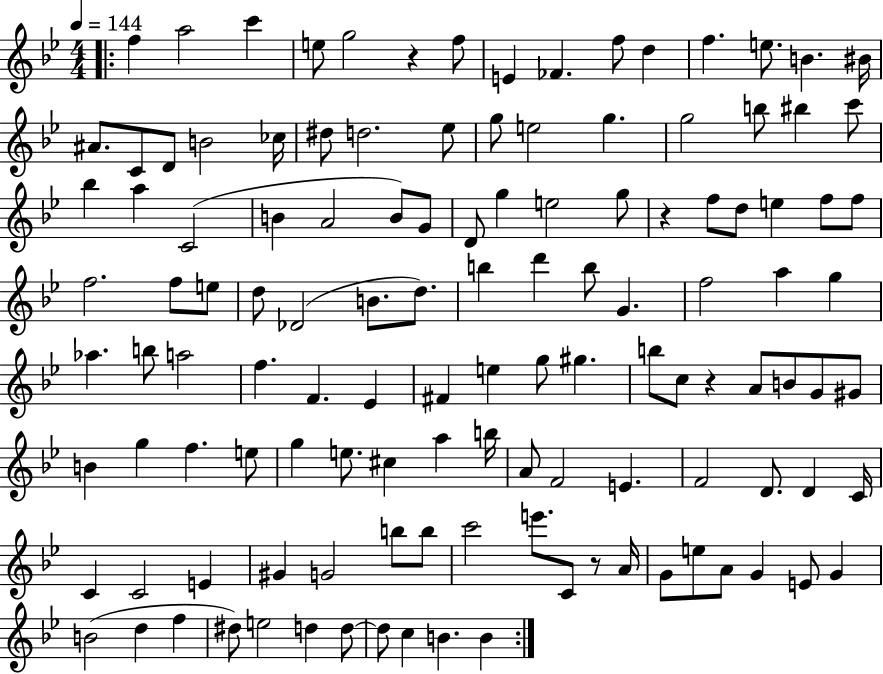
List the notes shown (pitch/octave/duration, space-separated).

F5/q A5/h C6/q E5/e G5/h R/q F5/e E4/q Fb4/q. F5/e D5/q F5/q. E5/e. B4/q. B#4/s A#4/e. C4/e D4/e B4/h Cb5/s D#5/e D5/h. Eb5/e G5/e E5/h G5/q. G5/h B5/e B#5/q C6/e Bb5/q A5/q C4/h B4/q A4/h B4/e G4/e D4/e G5/q E5/h G5/e R/q F5/e D5/e E5/q F5/e F5/e F5/h. F5/e E5/e D5/e Db4/h B4/e. D5/e. B5/q D6/q B5/e G4/q. F5/h A5/q G5/q Ab5/q. B5/e A5/h F5/q. F4/q. Eb4/q F#4/q E5/q G5/e G#5/q. B5/e C5/e R/q A4/e B4/e G4/e G#4/e B4/q G5/q F5/q. E5/e G5/q E5/e. C#5/q A5/q B5/s A4/e F4/h E4/q. F4/h D4/e. D4/q C4/s C4/q C4/h E4/q G#4/q G4/h B5/e B5/e C6/h E6/e. C4/e R/e A4/s G4/e E5/e A4/e G4/q E4/e G4/q B4/h D5/q F5/q D#5/e E5/h D5/q D5/e D5/e C5/q B4/q. B4/q